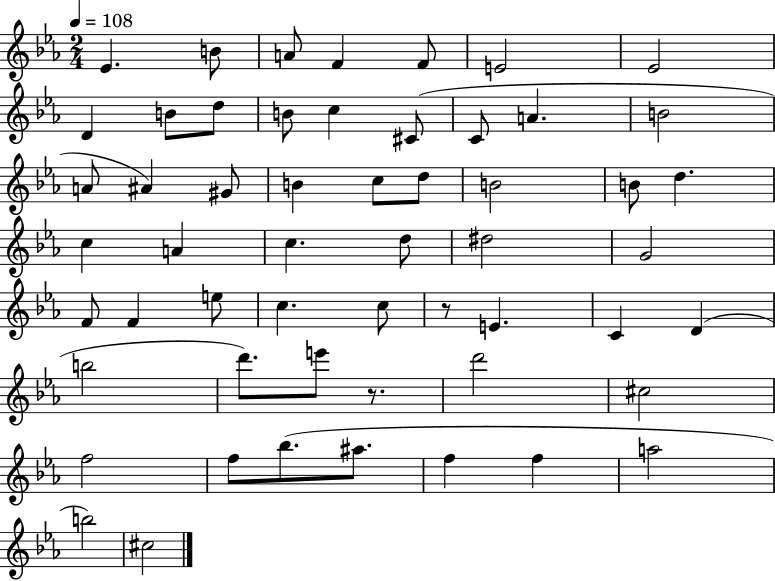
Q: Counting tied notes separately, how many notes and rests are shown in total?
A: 55